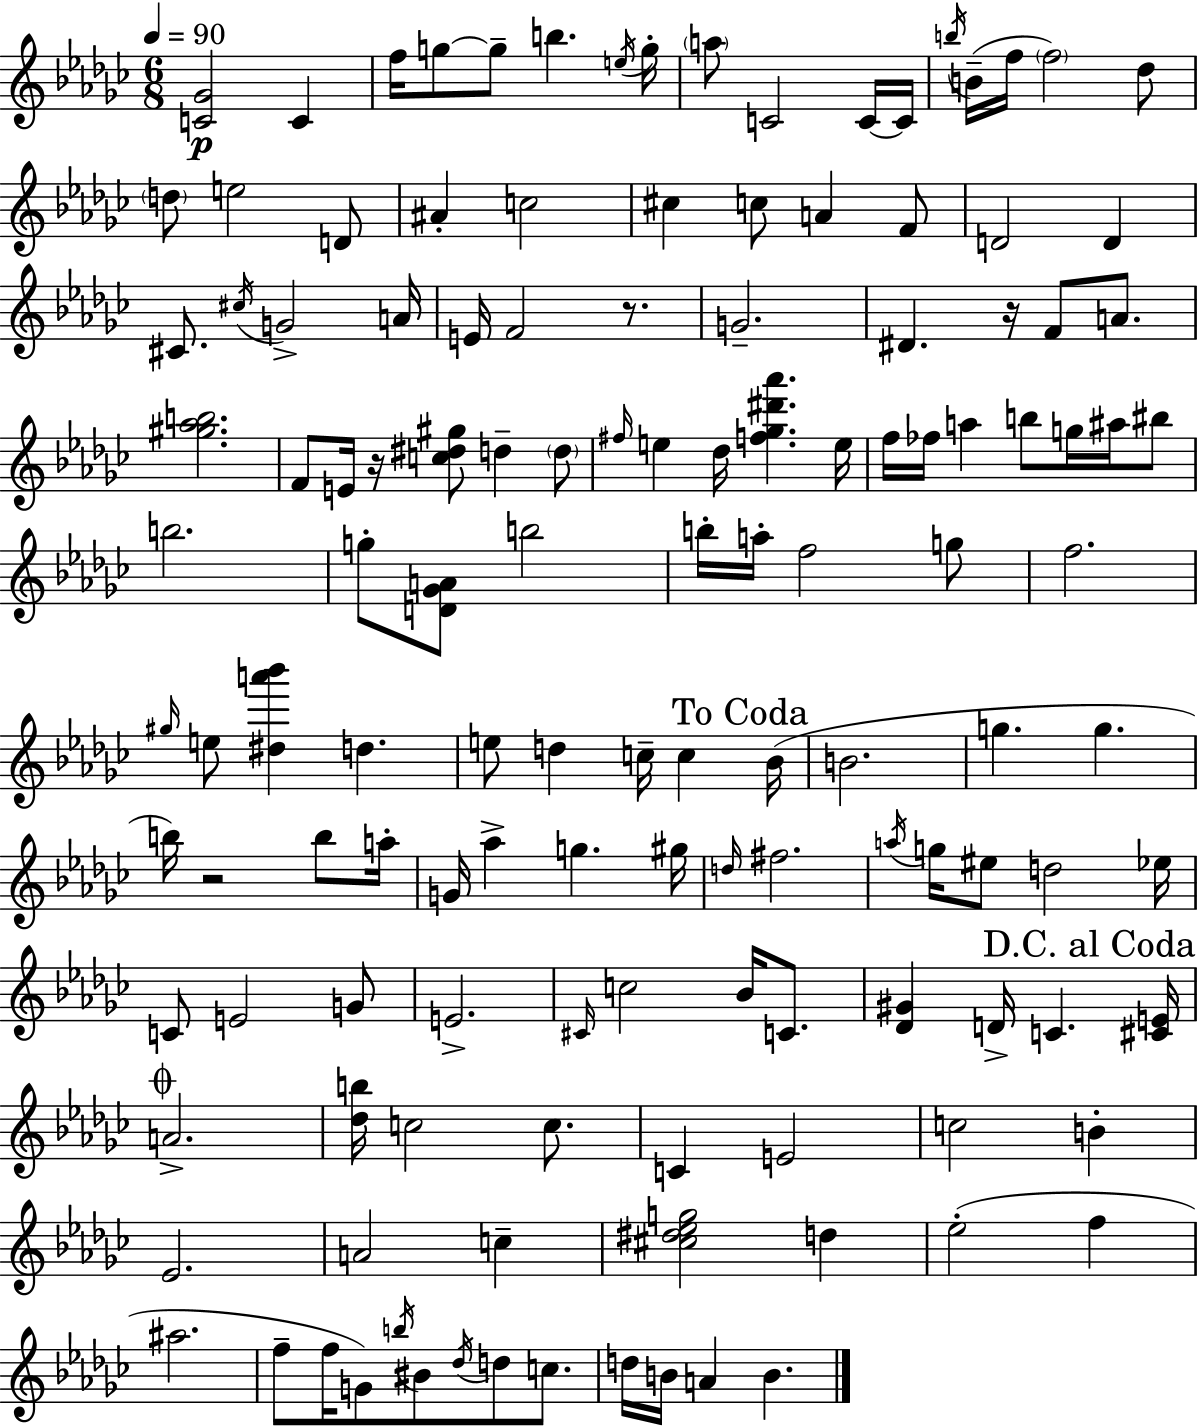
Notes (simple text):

[C4,Gb4]/h C4/q F5/s G5/e G5/e B5/q. {E5/s} G5/s A5/e C4/h C4/s C4/s {B5/s} B4/s F5/s F5/h Db5/e D5/e E5/h D4/e A#4/q C5/h C#5/q C5/e A4/q F4/e D4/h D4/q C#4/e. {C#5/s} G4/h A4/s E4/s F4/h R/e. G4/h. D#4/q. R/s F4/e A4/e. [G#5,Ab5,B5]/h. F4/e E4/s R/s [C5,D#5,G#5]/e D5/q D5/e {F#5/s} E5/q Db5/s [F5,Gb5,D#6,Ab6]/q. E5/s F5/s Fb5/s A5/q B5/e G5/s A#5/s B#5/e B5/h. G5/e [D4,Gb4,A4]/e B5/h B5/s A5/s F5/h G5/e F5/h. {G#5/s} E5/e [D#5,A6,Bb6]/q D5/q. E5/e D5/q C5/s C5/q Bb4/s B4/h. G5/q. G5/q. B5/s R/h B5/e A5/s G4/s Ab5/q G5/q. G#5/s {D5/s} F#5/h. {A5/s} G5/s E#5/e D5/h Eb5/s C4/e E4/h G4/e E4/h. {C#4/s} C5/h Bb4/s C4/e. [Db4,G#4]/q D4/s C4/q. [C#4,E4]/s A4/h. [Db5,B5]/s C5/h C5/e. C4/q E4/h C5/h B4/q Eb4/h. A4/h C5/q [C#5,D#5,Eb5,G5]/h D5/q Eb5/h F5/q A#5/h. F5/e F5/s G4/e {B5/s} B#4/e {Db5/s} D5/e C5/e. D5/s B4/s A4/q B4/q.